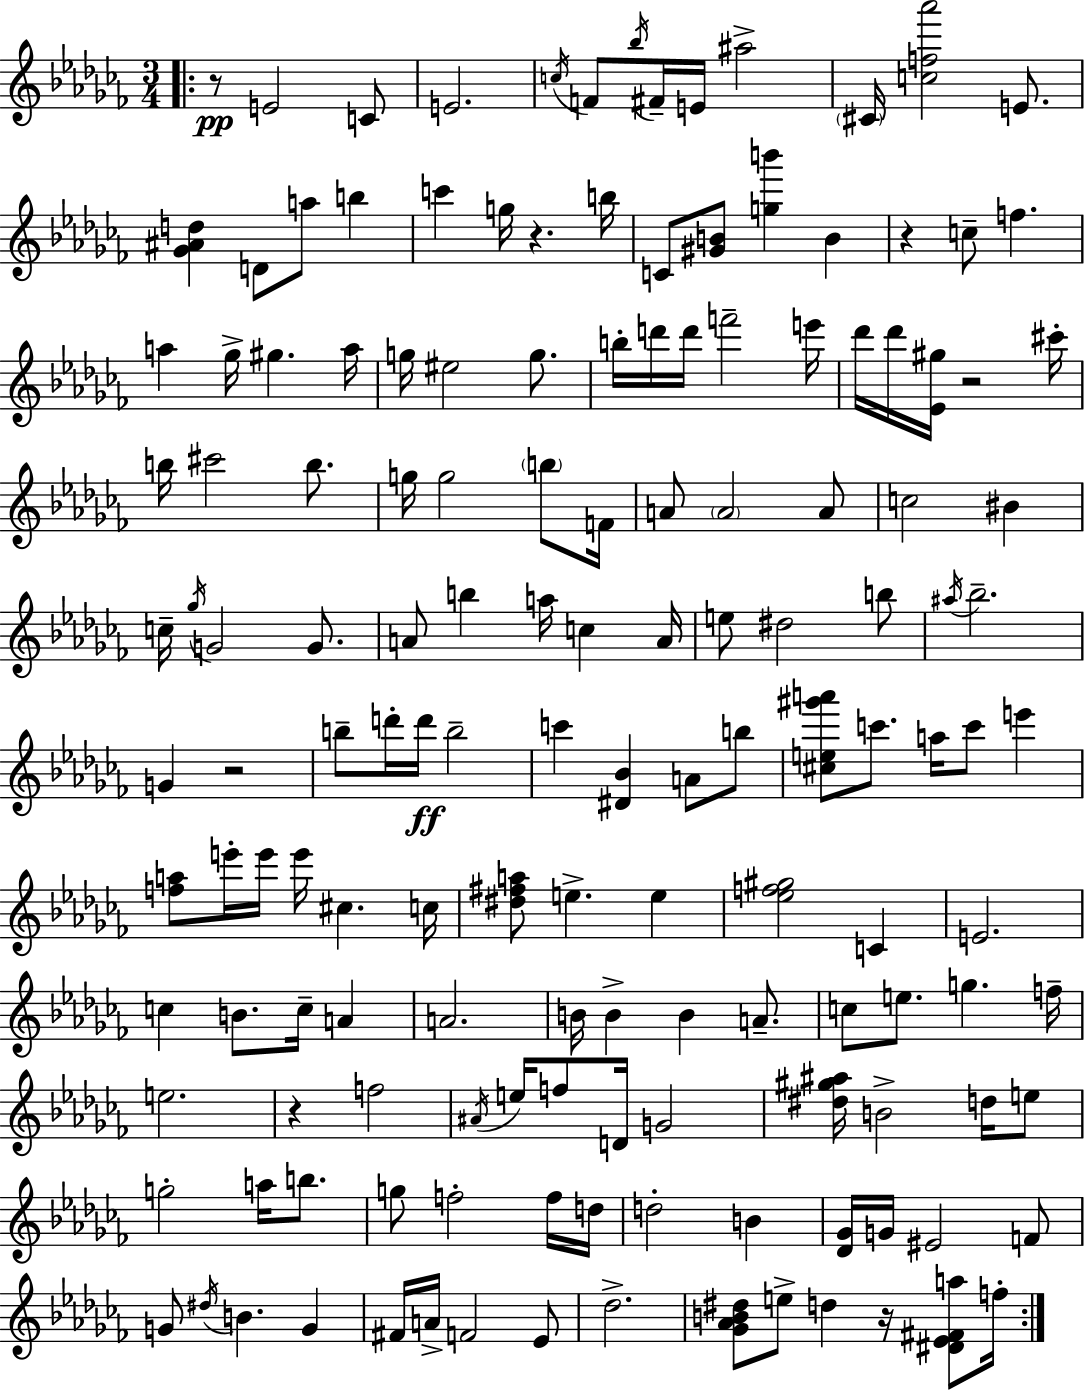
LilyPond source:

{
  \clef treble
  \numericTimeSignature
  \time 3/4
  \key aes \minor
  \repeat volta 2 { \bar ".|:" r8\pp e'2 c'8 | e'2. | \acciaccatura { c''16 } f'8 \acciaccatura { bes''16 } fis'16-- e'16 ais''2-> | \parenthesize cis'16 <c'' f'' aes'''>2 e'8. | \break <ges' ais' d''>4 d'8 a''8 b''4 | c'''4 g''16 r4. b''16 | c'8 <gis' b'>8 <g'' b'''>4 b'4 | r4 c''8-- f''4. | \break a''4 ges''16-> gis''4. a''16 | g''16 eis''2 g''8. | b''16-. d'''16 d'''16 f'''2-- e'''16 | des'''16 des'''16 <ees' gis''>16 r2 cis'''16-. | \break b''16 cis'''2 b''8. | g''16 g''2 \parenthesize b''8 f'16 | a'8 \parenthesize a'2 a'8 | c''2 bis'4 | \break c''16-- \acciaccatura { ges''16 } g'2 g'8. | a'8 b''4 a''16 c''4 a'16 | e''8 dis''2 b''8 | \acciaccatura { ais''16 } bes''2.-- | \break g'4 r2 | b''8-- d'''16-. d'''16\ff b''2-- | c'''4 <dis' bes'>4 a'8 b''8 | <cis'' e'' gis''' a'''>8 c'''8. a''16 c'''8 e'''4 | \break <f'' a''>8 e'''16-. e'''16 e'''16 cis''4. c''16 | <dis'' fis'' a''>8 e''4.-> e''4 | <ees'' f'' gis''>2 c'4 | e'2. | \break c''4 b'8. c''16-- a'4 | a'2. | b'16 b'4-> b'4 a'8.-- | c''8 e''8. g''4. f''16-- | \break e''2. | r4 f''2 | \acciaccatura { ais'16 } e''16 f''8 d'16 g'2 | <dis'' gis'' ais''>16 b'2-> d''16 e''8 | \break g''2-. a''16 b''8. | g''8 f''2-. f''16 d''16 | d''2-. b'4 | <des' ges'>16 g'16 eis'2 f'8 | \break g'8 \acciaccatura { dis''16 } b'4. g'4 | fis'16 a'16-> f'2 ees'8 | des''2.-> | <ges' aes' b' dis''>8 e''8-> d''4 r16 <dis' ees' fis' a''>8 f''16-. | \break }
}